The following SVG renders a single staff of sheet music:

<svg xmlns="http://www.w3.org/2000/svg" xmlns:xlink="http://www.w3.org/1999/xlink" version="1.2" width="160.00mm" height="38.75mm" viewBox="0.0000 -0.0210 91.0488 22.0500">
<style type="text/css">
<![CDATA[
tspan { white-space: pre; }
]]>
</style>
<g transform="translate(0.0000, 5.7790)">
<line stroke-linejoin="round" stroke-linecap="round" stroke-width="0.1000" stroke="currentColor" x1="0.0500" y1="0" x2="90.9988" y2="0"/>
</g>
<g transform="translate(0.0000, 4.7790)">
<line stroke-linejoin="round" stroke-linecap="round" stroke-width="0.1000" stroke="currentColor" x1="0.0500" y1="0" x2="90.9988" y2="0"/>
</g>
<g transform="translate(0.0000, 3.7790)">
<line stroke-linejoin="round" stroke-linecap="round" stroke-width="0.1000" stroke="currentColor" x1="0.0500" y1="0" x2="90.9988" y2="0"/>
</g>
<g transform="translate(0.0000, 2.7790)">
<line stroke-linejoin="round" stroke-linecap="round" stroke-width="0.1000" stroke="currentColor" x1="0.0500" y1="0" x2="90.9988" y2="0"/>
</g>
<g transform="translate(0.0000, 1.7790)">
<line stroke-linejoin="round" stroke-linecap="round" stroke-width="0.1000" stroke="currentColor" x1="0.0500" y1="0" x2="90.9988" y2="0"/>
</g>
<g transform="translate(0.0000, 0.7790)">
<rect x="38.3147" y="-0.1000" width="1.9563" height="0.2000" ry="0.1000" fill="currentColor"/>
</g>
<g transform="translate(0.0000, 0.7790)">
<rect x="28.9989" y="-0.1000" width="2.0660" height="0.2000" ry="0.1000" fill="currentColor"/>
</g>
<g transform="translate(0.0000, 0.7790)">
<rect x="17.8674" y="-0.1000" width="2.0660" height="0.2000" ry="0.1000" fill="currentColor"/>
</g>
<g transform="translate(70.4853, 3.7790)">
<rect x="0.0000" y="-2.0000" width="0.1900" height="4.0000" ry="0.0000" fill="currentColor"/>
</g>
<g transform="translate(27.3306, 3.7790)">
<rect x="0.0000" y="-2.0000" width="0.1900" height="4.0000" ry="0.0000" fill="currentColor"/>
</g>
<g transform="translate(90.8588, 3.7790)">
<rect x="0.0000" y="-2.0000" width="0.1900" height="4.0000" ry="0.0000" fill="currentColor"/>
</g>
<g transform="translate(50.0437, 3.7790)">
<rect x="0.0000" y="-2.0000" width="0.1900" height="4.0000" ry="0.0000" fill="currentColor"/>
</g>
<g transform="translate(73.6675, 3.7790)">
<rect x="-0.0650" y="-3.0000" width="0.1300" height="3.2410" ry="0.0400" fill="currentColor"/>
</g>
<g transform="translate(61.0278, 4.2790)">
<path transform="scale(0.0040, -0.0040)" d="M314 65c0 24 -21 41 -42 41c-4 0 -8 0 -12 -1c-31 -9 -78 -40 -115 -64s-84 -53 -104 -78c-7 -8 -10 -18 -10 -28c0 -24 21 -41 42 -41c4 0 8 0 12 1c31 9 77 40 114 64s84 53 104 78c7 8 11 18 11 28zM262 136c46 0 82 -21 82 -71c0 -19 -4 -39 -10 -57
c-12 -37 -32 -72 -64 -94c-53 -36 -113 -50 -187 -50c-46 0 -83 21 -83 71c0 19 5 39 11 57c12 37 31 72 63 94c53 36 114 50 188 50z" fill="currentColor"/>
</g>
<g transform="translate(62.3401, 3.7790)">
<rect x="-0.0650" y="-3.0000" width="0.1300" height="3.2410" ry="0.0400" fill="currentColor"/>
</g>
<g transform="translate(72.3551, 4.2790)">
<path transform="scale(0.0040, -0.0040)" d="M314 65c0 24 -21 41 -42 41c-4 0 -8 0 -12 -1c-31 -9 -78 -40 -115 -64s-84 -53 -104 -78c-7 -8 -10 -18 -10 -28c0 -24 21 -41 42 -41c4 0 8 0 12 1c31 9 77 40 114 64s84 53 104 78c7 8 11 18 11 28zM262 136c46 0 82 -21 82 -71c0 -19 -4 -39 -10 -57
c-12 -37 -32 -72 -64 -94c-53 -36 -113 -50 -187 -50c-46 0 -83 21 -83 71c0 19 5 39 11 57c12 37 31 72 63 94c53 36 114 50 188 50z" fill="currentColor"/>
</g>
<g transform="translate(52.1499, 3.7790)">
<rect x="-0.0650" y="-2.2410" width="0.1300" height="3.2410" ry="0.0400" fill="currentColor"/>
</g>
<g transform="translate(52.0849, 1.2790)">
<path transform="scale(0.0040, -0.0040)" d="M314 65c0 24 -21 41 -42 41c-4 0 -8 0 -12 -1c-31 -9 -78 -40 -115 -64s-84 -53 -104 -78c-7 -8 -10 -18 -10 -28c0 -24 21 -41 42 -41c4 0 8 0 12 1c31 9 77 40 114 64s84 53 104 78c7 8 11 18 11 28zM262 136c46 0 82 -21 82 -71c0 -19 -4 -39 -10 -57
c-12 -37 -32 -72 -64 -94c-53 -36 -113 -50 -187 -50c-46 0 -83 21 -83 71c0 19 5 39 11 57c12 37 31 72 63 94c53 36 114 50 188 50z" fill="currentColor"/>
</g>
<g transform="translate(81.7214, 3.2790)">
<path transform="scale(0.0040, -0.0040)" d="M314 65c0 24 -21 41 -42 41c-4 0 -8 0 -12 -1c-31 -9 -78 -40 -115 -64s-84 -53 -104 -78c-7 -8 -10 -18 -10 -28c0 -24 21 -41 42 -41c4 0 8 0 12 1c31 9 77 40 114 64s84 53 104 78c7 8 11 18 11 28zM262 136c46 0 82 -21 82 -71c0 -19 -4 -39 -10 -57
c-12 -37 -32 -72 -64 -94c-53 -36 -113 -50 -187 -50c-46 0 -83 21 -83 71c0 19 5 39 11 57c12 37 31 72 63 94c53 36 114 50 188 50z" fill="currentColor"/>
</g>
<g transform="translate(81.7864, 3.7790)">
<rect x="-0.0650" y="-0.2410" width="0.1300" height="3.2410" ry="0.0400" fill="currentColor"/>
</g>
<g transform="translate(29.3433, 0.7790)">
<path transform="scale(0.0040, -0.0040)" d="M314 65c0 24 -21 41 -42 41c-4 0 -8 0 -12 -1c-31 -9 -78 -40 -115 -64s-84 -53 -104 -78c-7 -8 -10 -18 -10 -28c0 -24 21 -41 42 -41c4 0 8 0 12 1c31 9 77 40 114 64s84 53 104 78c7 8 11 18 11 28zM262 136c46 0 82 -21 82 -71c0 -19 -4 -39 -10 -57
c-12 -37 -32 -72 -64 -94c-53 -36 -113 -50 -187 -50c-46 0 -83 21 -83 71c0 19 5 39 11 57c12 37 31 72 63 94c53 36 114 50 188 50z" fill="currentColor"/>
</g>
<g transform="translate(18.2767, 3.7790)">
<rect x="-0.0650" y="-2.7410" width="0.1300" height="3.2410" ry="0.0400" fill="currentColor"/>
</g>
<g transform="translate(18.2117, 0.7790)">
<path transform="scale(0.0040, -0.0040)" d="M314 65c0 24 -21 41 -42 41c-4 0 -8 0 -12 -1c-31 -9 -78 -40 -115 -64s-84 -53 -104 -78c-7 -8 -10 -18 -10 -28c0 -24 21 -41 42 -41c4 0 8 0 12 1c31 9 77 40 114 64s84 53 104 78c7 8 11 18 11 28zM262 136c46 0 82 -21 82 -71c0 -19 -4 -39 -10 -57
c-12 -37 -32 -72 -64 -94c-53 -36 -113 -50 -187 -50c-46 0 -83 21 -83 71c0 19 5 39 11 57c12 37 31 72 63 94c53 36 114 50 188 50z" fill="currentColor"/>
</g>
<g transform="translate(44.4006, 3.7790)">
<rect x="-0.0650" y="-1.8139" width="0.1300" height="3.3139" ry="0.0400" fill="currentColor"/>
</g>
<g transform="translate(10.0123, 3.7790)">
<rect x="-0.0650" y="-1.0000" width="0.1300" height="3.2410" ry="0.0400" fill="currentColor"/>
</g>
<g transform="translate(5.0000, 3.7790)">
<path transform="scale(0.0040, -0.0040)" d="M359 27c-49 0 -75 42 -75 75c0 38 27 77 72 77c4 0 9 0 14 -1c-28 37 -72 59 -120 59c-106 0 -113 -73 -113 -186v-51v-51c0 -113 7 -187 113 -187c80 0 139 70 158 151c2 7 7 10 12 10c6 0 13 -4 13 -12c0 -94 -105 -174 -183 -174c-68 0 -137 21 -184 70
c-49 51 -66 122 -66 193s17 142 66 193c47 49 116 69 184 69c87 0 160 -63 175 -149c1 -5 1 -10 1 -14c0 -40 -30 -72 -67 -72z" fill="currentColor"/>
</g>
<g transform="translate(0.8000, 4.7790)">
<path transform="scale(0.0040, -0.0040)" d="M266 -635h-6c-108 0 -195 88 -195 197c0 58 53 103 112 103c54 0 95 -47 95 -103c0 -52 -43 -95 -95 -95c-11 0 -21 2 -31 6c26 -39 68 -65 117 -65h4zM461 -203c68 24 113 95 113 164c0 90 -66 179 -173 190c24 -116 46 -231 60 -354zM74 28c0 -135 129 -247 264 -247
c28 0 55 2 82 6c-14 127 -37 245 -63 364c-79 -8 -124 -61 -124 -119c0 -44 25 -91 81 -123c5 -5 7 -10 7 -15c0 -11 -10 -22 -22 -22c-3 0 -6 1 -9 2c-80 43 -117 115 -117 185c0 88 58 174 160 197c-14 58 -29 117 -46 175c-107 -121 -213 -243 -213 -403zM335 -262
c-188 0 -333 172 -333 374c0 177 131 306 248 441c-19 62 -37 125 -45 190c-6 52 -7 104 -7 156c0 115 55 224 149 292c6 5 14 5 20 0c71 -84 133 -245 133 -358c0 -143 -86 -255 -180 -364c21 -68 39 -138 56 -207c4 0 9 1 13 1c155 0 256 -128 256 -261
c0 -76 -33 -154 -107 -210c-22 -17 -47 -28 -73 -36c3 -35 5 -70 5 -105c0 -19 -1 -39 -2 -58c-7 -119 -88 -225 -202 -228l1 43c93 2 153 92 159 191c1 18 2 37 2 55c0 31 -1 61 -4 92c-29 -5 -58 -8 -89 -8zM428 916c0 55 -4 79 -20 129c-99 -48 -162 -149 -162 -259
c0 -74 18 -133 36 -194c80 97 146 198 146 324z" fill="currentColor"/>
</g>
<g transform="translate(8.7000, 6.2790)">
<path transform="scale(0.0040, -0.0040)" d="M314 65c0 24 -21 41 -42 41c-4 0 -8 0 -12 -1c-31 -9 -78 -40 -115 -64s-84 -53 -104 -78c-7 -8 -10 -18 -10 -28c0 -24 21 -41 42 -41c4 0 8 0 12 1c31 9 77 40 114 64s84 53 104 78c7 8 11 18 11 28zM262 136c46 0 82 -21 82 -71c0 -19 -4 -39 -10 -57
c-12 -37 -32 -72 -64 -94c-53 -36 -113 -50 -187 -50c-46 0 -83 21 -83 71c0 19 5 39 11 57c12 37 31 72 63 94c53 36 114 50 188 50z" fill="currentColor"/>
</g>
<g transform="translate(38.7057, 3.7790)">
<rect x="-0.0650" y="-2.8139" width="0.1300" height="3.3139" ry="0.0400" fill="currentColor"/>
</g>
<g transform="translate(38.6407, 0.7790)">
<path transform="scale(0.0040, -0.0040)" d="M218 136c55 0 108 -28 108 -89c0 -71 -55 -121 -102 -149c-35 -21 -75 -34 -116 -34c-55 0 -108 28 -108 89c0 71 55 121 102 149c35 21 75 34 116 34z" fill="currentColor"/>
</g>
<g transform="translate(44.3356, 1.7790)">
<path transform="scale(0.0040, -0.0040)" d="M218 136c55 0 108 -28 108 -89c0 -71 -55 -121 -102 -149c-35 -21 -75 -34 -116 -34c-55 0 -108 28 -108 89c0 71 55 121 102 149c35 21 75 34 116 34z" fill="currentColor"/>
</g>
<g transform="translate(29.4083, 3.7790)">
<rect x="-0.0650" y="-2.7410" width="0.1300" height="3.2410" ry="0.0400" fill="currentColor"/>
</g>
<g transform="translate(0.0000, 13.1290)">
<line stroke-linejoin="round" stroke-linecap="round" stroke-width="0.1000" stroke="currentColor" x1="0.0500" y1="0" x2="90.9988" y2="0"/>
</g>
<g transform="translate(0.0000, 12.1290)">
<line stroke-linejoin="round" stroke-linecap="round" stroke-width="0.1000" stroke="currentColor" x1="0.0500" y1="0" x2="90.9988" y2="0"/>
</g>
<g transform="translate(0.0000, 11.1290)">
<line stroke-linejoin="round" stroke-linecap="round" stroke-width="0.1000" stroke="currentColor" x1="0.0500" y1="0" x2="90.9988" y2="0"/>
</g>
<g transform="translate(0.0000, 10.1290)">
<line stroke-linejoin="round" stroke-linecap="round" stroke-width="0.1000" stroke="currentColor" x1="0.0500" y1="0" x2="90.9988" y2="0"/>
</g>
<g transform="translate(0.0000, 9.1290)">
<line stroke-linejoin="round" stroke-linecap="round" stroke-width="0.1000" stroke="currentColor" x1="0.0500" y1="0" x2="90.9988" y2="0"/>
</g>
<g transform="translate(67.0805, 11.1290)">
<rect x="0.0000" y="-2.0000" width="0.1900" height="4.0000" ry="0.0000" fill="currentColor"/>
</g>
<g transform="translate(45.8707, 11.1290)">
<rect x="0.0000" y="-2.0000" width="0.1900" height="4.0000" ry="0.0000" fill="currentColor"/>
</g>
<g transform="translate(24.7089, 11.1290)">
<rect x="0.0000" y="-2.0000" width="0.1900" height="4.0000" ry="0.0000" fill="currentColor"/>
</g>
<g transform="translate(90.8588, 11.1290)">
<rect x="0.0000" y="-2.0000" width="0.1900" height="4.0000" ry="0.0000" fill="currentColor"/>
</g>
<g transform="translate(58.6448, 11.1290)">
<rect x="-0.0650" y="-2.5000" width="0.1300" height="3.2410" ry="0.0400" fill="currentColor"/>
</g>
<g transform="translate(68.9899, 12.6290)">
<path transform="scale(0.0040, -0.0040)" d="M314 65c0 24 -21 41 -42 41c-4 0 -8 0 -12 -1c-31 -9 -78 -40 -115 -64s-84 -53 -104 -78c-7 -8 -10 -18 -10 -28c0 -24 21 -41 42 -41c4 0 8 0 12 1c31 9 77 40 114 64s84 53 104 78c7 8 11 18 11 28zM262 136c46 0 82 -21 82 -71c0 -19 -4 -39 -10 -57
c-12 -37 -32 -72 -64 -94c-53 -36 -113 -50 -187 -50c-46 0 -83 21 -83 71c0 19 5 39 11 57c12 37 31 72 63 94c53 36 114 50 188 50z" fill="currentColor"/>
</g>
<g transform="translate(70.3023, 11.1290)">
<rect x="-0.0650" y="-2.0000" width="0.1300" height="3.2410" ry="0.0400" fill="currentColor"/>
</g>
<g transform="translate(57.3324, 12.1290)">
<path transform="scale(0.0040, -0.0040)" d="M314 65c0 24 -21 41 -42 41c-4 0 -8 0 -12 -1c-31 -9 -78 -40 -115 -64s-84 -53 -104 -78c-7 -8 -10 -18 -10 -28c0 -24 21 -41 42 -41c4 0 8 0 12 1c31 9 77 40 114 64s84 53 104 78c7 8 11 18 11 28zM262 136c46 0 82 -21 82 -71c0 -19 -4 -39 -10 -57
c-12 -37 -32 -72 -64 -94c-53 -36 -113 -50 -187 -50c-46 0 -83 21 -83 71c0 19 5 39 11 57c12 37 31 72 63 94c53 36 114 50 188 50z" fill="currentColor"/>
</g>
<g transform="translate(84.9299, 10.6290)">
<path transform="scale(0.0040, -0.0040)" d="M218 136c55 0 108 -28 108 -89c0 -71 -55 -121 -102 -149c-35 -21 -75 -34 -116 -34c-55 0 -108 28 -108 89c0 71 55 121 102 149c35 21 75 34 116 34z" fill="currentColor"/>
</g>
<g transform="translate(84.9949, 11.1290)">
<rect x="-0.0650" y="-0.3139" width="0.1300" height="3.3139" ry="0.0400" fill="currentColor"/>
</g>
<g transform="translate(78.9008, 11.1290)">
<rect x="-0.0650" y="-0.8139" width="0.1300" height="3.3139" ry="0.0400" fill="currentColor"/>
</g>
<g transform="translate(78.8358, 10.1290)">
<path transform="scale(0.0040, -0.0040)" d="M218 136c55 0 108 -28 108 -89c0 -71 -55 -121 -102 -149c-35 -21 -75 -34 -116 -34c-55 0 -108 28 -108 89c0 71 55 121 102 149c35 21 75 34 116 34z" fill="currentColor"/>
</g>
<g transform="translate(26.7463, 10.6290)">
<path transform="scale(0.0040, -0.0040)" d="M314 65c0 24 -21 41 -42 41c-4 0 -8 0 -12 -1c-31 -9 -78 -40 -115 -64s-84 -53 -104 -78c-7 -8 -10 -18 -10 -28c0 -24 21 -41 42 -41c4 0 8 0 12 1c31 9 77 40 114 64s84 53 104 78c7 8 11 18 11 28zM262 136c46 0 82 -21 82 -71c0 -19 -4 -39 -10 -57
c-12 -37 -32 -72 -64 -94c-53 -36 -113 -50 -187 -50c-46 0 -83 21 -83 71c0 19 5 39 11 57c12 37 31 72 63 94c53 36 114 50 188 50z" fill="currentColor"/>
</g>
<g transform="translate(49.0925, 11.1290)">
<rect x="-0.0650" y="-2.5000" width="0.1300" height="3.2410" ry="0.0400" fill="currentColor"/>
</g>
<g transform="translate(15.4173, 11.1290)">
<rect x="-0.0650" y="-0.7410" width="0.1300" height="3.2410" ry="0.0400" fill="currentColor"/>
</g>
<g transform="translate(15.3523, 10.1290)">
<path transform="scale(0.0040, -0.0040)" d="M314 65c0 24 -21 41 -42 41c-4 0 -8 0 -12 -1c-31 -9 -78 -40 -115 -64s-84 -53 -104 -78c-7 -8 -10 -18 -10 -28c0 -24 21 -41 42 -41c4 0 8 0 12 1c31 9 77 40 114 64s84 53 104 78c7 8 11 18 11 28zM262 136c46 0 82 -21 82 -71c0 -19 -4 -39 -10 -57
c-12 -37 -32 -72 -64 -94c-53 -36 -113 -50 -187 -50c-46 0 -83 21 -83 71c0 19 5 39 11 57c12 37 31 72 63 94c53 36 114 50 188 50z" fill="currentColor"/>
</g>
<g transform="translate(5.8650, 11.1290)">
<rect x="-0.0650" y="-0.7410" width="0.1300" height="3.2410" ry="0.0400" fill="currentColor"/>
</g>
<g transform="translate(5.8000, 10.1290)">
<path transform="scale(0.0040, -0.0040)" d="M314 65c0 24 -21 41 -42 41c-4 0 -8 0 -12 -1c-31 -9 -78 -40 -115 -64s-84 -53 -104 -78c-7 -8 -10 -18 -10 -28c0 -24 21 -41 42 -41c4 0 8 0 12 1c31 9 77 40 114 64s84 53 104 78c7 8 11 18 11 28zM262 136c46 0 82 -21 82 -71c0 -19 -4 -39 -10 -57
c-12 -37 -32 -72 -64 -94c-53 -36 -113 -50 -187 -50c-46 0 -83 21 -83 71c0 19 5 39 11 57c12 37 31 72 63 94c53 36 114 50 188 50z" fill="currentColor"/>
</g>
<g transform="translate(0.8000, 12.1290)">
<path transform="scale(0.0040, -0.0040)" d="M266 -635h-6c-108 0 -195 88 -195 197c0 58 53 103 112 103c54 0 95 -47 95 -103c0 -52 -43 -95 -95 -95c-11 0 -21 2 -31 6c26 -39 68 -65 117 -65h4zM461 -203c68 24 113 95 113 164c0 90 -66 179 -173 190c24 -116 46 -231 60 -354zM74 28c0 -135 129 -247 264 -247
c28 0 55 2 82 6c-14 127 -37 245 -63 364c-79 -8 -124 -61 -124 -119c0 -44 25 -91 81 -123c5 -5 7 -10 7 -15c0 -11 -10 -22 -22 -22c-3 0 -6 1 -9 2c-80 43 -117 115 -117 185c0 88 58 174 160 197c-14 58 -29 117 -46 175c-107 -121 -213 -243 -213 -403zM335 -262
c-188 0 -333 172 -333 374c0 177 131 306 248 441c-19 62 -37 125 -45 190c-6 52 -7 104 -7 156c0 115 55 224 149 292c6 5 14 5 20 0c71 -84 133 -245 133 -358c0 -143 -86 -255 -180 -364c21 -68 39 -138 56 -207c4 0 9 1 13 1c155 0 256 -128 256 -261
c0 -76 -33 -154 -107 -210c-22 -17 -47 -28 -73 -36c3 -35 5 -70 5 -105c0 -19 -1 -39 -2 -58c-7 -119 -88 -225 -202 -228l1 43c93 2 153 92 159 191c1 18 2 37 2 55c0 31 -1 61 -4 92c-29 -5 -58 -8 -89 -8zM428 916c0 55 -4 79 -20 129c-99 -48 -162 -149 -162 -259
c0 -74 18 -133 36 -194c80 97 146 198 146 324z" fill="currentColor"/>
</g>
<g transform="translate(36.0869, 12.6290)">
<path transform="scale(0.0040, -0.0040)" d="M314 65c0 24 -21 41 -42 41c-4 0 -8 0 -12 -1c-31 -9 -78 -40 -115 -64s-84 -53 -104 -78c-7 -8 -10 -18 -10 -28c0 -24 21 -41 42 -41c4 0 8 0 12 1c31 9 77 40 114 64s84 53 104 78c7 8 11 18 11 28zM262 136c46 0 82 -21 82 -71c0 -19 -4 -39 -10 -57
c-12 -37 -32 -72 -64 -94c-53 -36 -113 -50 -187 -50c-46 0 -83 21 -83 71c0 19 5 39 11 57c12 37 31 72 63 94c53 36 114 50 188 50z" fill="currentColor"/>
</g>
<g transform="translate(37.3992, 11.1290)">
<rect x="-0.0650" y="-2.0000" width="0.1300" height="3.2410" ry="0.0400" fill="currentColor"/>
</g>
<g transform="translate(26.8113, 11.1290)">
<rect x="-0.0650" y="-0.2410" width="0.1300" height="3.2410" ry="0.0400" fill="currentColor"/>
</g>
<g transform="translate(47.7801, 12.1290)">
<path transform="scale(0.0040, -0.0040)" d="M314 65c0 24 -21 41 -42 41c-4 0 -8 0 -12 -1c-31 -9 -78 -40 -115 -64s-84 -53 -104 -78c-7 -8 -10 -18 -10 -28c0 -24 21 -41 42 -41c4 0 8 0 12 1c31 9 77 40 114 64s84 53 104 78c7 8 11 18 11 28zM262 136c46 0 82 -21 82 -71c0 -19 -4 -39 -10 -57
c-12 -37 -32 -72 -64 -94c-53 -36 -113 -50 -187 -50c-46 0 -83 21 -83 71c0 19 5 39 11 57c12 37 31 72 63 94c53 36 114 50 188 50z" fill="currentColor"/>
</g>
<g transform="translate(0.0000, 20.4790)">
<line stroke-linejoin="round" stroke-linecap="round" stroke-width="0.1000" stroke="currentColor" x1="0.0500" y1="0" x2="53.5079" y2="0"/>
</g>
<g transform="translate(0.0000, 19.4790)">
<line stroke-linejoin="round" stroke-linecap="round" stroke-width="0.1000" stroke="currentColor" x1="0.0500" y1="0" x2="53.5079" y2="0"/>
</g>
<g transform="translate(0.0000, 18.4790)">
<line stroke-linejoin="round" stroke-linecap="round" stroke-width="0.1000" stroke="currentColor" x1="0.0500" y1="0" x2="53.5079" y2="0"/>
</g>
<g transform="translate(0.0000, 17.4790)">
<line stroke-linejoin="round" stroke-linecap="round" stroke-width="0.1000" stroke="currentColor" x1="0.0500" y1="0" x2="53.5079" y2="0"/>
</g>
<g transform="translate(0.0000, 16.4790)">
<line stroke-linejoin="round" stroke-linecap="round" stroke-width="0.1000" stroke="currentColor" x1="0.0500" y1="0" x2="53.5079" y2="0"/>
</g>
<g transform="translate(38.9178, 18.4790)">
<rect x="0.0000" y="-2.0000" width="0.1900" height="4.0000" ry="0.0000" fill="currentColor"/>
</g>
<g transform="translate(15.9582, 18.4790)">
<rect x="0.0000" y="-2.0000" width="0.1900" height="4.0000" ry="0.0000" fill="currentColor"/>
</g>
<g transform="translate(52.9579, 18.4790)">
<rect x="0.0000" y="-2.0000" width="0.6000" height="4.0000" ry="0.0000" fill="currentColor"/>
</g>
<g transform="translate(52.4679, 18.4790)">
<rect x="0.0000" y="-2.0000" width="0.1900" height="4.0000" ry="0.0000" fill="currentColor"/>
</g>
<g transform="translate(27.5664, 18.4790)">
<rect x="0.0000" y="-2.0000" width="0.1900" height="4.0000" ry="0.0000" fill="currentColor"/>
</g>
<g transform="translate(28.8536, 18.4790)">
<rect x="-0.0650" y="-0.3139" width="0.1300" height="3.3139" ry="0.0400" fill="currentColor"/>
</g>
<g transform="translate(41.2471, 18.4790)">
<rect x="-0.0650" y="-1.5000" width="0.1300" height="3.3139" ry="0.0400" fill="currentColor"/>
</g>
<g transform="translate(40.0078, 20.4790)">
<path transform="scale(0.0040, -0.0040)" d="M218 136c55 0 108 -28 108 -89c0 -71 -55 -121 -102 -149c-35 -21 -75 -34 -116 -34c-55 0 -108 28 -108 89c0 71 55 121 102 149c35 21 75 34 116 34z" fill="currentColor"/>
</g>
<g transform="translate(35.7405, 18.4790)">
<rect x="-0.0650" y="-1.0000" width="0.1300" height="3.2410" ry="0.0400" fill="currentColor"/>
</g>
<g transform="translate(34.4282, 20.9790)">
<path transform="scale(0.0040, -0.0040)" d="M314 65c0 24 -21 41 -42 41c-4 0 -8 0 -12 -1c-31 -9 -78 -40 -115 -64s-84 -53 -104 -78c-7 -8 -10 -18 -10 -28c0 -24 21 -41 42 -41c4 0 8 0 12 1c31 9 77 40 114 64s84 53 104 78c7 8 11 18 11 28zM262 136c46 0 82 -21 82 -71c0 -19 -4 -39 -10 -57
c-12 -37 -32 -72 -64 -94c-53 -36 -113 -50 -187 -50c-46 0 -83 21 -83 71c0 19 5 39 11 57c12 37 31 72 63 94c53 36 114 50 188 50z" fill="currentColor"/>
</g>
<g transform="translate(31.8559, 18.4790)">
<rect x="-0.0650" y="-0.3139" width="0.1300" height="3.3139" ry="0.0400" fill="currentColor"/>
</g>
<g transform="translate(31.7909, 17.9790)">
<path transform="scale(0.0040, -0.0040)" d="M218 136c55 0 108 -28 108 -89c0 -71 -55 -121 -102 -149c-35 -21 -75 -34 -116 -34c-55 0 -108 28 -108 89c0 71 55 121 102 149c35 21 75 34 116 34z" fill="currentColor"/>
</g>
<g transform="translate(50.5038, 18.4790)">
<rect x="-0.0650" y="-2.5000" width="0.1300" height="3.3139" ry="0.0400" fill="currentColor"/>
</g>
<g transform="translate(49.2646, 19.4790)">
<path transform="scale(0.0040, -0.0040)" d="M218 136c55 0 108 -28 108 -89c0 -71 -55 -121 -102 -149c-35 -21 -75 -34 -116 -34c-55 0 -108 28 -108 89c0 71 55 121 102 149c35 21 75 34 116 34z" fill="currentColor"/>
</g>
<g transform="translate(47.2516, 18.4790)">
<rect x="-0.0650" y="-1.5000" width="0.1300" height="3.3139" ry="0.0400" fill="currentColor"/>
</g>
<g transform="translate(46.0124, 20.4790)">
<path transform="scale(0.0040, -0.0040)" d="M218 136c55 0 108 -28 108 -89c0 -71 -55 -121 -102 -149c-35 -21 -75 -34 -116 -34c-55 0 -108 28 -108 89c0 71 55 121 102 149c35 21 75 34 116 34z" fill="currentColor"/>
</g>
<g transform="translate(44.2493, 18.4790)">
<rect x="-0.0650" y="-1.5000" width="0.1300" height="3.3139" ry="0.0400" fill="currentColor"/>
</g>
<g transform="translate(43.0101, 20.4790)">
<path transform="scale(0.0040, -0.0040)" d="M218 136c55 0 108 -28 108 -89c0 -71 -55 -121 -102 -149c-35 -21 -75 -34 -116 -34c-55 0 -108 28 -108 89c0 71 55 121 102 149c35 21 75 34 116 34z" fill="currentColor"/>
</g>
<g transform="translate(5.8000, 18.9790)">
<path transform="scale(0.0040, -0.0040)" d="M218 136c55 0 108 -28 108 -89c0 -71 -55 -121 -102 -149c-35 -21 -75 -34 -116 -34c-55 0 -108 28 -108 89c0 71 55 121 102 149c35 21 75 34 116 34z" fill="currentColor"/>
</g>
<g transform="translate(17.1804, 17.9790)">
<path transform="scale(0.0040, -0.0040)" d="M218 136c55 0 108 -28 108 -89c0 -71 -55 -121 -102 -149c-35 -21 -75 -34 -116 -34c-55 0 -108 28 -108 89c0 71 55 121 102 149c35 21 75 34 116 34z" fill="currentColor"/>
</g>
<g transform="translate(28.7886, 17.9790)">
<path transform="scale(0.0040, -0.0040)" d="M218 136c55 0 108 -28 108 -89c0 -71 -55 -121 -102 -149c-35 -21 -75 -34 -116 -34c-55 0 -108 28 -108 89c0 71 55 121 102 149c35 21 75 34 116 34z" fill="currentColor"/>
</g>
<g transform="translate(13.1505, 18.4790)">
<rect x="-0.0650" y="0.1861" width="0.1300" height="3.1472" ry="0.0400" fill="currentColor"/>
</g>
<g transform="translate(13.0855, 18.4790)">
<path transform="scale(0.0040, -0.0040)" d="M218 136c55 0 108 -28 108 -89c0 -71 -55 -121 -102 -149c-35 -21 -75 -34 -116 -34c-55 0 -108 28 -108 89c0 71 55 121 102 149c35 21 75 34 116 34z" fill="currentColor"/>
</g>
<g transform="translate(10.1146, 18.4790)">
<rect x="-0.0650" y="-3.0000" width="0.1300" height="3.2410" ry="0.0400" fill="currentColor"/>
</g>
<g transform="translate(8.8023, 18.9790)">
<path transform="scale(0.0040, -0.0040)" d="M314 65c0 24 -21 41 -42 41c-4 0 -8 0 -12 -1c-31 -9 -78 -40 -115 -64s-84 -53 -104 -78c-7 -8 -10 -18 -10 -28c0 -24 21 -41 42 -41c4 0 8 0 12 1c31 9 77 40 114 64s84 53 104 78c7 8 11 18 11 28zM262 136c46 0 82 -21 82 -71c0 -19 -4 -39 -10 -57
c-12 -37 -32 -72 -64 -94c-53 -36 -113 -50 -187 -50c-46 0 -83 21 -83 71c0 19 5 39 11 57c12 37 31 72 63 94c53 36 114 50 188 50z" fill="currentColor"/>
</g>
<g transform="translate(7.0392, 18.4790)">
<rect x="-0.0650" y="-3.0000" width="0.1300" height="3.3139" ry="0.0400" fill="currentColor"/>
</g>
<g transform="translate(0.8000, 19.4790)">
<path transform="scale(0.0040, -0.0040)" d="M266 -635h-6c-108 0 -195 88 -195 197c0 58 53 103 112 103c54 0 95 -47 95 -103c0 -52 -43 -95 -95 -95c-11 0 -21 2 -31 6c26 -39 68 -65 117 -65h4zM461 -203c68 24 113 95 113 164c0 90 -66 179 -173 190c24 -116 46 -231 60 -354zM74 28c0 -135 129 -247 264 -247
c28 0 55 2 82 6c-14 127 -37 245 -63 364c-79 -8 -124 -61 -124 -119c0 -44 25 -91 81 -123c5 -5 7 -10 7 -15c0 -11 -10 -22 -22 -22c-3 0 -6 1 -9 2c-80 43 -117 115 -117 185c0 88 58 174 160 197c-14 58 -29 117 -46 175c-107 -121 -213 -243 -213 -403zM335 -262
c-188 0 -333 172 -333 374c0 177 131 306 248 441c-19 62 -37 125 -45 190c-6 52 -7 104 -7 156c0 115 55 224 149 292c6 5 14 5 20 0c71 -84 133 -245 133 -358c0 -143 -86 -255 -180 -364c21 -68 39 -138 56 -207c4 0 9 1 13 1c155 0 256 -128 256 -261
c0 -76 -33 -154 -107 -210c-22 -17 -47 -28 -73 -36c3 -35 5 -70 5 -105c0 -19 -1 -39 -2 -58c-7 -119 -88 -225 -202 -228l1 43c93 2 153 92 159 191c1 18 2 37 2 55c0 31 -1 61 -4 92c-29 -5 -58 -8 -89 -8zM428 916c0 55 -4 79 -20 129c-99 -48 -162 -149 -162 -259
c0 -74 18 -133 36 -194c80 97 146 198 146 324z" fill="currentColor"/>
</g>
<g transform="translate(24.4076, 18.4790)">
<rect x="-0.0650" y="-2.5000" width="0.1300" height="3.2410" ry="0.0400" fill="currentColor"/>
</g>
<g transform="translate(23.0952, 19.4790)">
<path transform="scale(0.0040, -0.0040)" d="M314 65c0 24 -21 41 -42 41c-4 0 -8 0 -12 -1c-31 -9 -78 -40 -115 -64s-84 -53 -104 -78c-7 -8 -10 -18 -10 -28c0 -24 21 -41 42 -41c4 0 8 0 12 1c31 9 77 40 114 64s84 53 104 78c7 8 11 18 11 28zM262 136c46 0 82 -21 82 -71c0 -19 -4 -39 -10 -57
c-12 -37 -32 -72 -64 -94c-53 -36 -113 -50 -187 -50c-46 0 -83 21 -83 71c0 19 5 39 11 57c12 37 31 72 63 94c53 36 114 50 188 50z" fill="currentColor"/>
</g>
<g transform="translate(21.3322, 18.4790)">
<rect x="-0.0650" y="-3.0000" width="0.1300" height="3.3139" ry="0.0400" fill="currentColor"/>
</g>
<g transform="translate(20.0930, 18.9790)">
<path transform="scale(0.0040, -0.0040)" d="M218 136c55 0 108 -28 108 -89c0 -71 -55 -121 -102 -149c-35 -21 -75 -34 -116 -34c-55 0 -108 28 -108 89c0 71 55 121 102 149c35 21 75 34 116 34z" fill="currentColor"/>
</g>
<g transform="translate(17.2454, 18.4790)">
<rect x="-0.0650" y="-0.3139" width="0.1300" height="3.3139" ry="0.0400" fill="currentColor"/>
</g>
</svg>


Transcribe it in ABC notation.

X:1
T:
M:C
L:1/8
K:C
D4 a4 | a4 a2 f2 | g4 A4 | A4 c4 |
d4 d4 | c4 F4 | G4 G4 | F4 d2 c2 |
A2 A4 B2 | c2 A2 G4 | c2 c2 D4 | E2 E2 E2 G2 |]